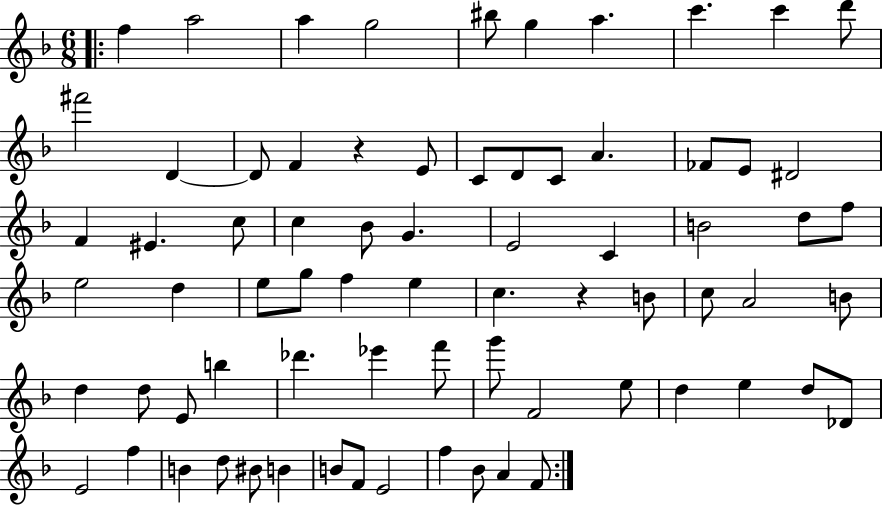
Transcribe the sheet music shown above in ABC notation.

X:1
T:
M:6/8
L:1/8
K:F
|: f2 a4 | a2 g4 | ^b g2 a3 | c'3 c'2 d' |
^f'4 D2- | D F2 z2 E | C D C A3 | _F E ^D4 |
F2 ^E3 c | c2 B G3 | E4 C2 | =B4 d f |
e4 d2 | e g f2 e2 | c3 z2 =B | c A4 =B |
d2 d E =b2 | _d'3 _e'2 f' | g' F4 e | d2 e2 d _D |
E4 f2 | =B2 d ^B =B2 | =B F E4 | f2 B A2 F :|